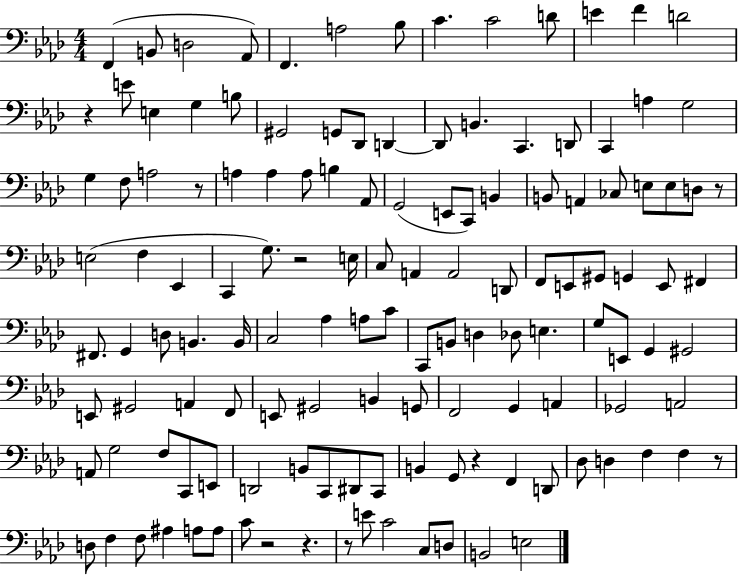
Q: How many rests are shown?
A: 9